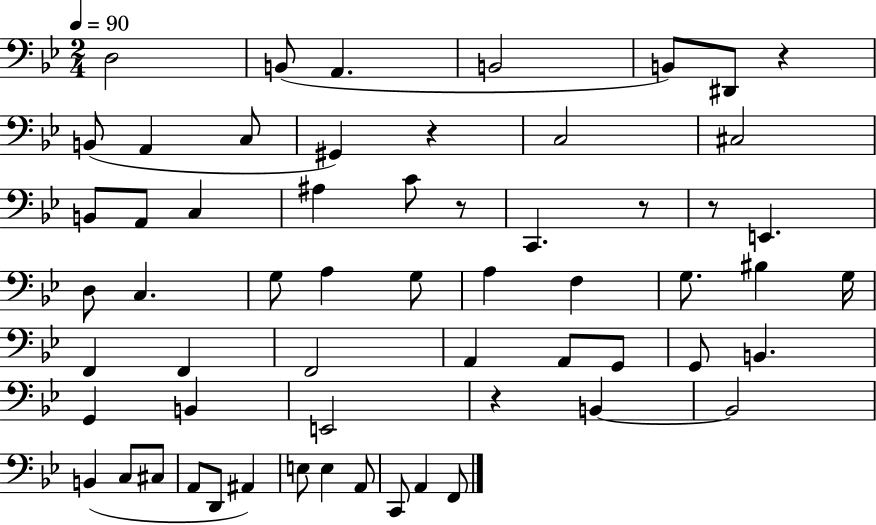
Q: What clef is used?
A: bass